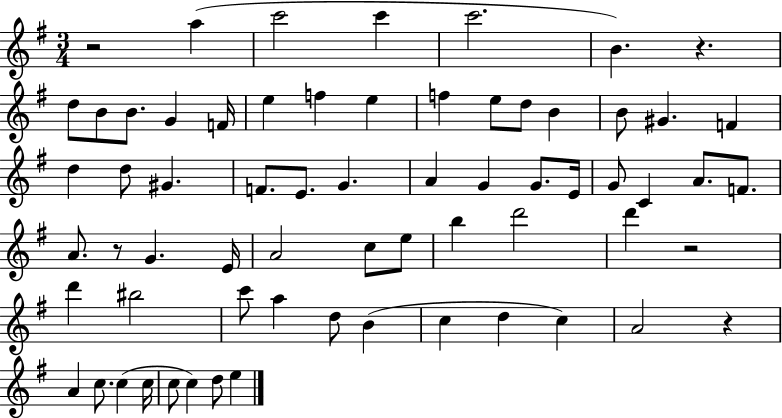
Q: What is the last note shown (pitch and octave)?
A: E5